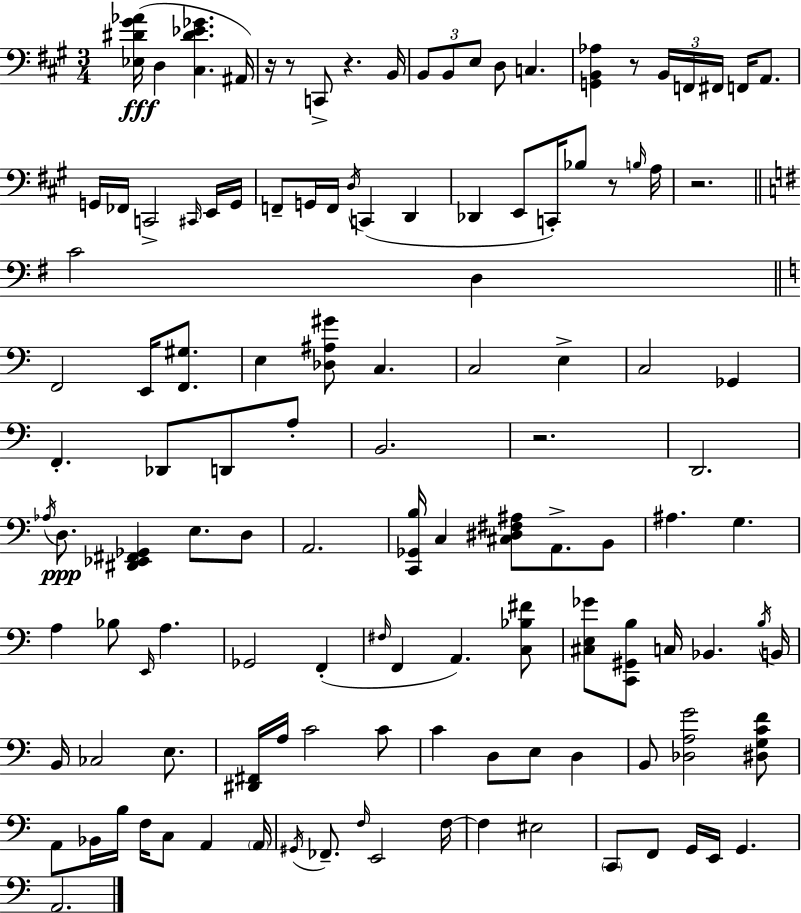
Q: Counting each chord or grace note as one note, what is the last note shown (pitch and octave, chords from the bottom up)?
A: A2